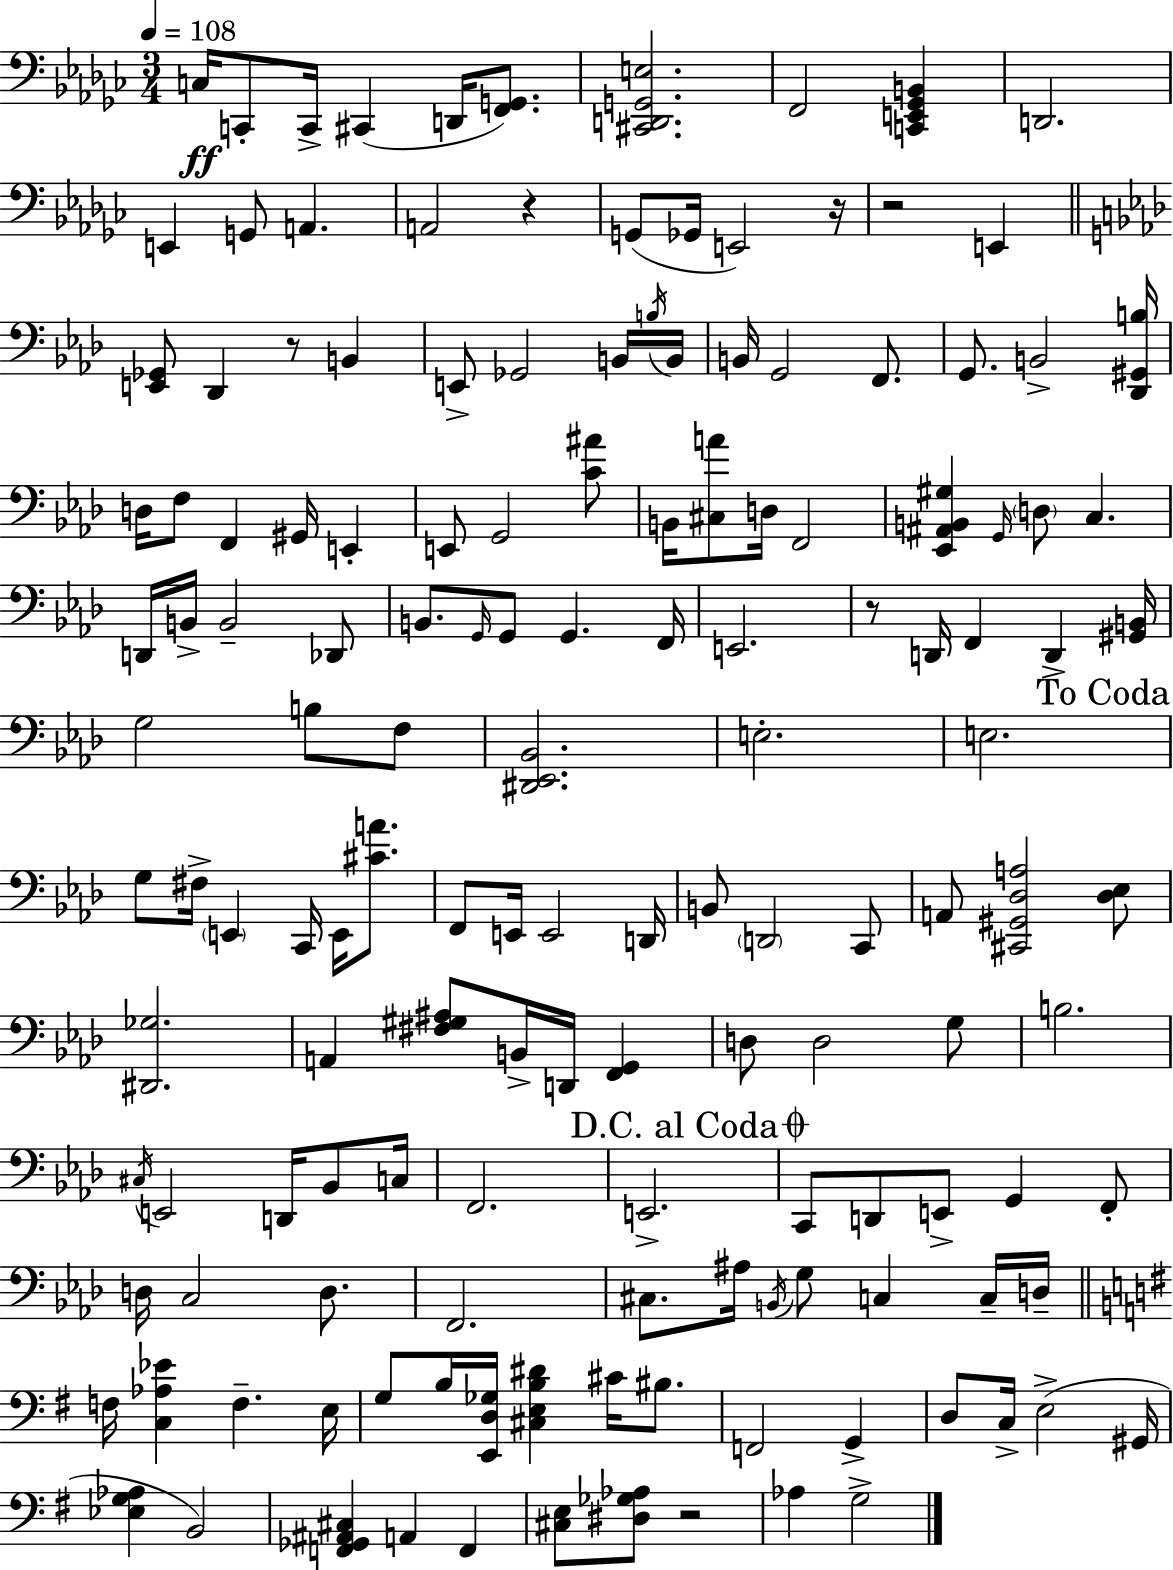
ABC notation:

X:1
T:
M:3/4
L:1/8
Q:1/4=108
K:Ebm clef=bass
!ff!=C,/2 .=C,, !accent!=C,,/2 (^C,,2 =D,,/2 [F,,=G,,]3/2) | [^C,,=D,,=G,,=E,]6 | F,,4 [=C,,=E,,G,,=B,,]2 | =D,,6 |
=E,,2 =G,, =A,,3 | =A,,4 z2 | (=G,, _G,,/2 =E,,4) z/2 | z4 =E,,2 ||
K:Ab clef=bass
[=E,,_G,,] D,,2 z =B,,2 | !accent!=E,, _G,,4 =B,,/2 {/=B,/2} =B,,/2 | =B,,/2 G,,4 F,,3/2 | G,,3/2 !accent!=B,,4 [D,,^G,,=B,]/2 |
=D,/2 F, F,,2 ^G,,/2 .=E,,2 | =E,, G,,4 [C^A] | =B,,/2 [^C,=A] =D,/2 F,,4 | [E,,^A,,=B,,^G,]2 {=G,,/2} =D, C,3 |
=D,,/2 !accent!=B,,/2 !tenuto!=B,,4 _D,, | =B,,3/2 {G,,/2} G,, G,,3 F,,/2 | =E,,6 | z =D,,/2 F,,2 !accent!=D,,2 [^G,,=B,,]/2 |
G,4 =B, F, | [^D,,E,,B,,]6 | .=E,6 | =E,6 "^To Coda"|
G, !accent!^F,/2 =E,,2 C,,/2 =E,,/2 [^C=A]3/2 | F,, =E,,/2 =E,,4 =D,,/2 | =B,, =D,,4 C,, | =A,, [^C,,^G,,D,=A,]4 [D,E,] |
[^D,,_G,]6 | =A,,2 [^F,^G,^A,] !accent!=B,,/2 =D,,/2 [=F,,=G,,]2 | =D, =D,4 G, | =B,6 |
{/^C,/2} =E,,4 =D,,/2 B,, =C,/2 | F,,6 | !accent!=E,,6 "^D.C. al Coda"| !coda!C,, =D,, !accent!=E,, G,,2 .F,, |
=D,/2 C,4 =D,3/2 | F,,6 | ^C,3/2 ^A,/2 {/=B,,/2} G, =C,2 !tenuto!=C,/2 !tenuto!=D,/2 ||
K:Em clef=bass
=F,/2 [C,_A,_E]2 !tenuto!=F,3 =E,/2 | G, B,/2 [E,,D,_G,]/2 [^C,E,B,^D]2 ^C/2 ^B,3/2 | =F,,4 !accent!G,,2 | D, !accent!C,/2 (!accent!E,4 ^G,,/2 |
[_E,G,_A,]2 B,,4) | [=F,,_G,,^A,,^C,]2 =A,,2 =F,,2 | [^C,E,] [^D,_G,_A,] z4 | _A,2 !accent!G,4 |]